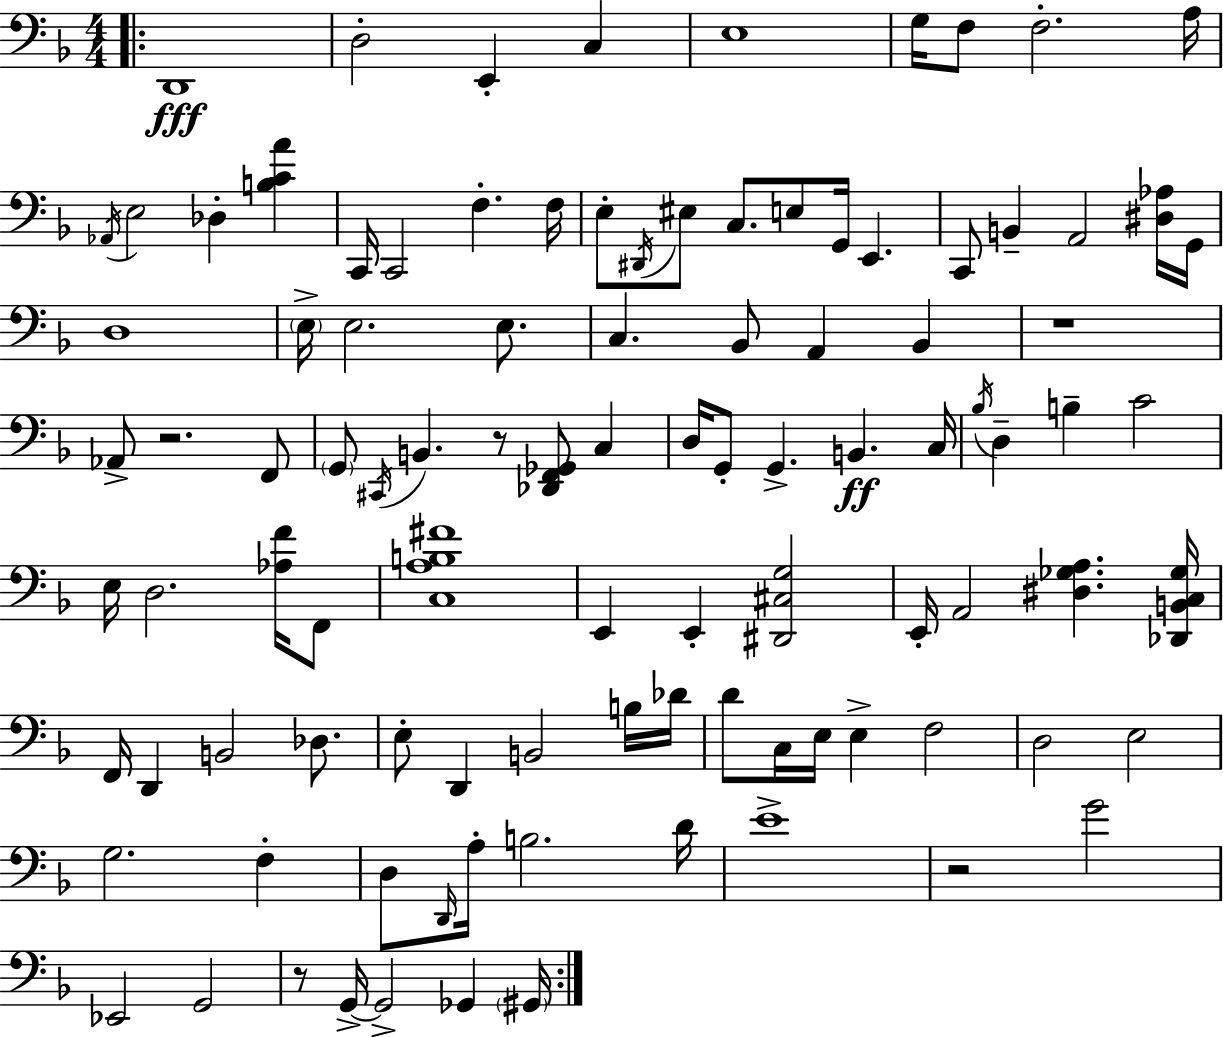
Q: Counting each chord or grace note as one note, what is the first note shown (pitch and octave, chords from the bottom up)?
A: D2